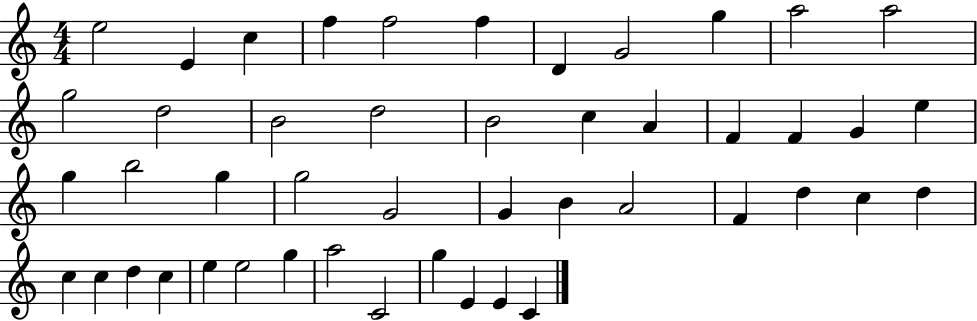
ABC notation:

X:1
T:
M:4/4
L:1/8
K:C
e4 E2 c2 | f2 f4 f2 | D2 G4 g2 | a4 a4 |
g4 d4 | B4 d4 | B4 c2 A2 | F2 F2 G2 e2 |
g2 b4 g2 | g4 G4 | G2 B2 A4 | F2 d2 c2 d2 |
c2 c2 d2 c2 | e2 e4 g2 | a4 C4 | g2 E2 E2 C2 |]